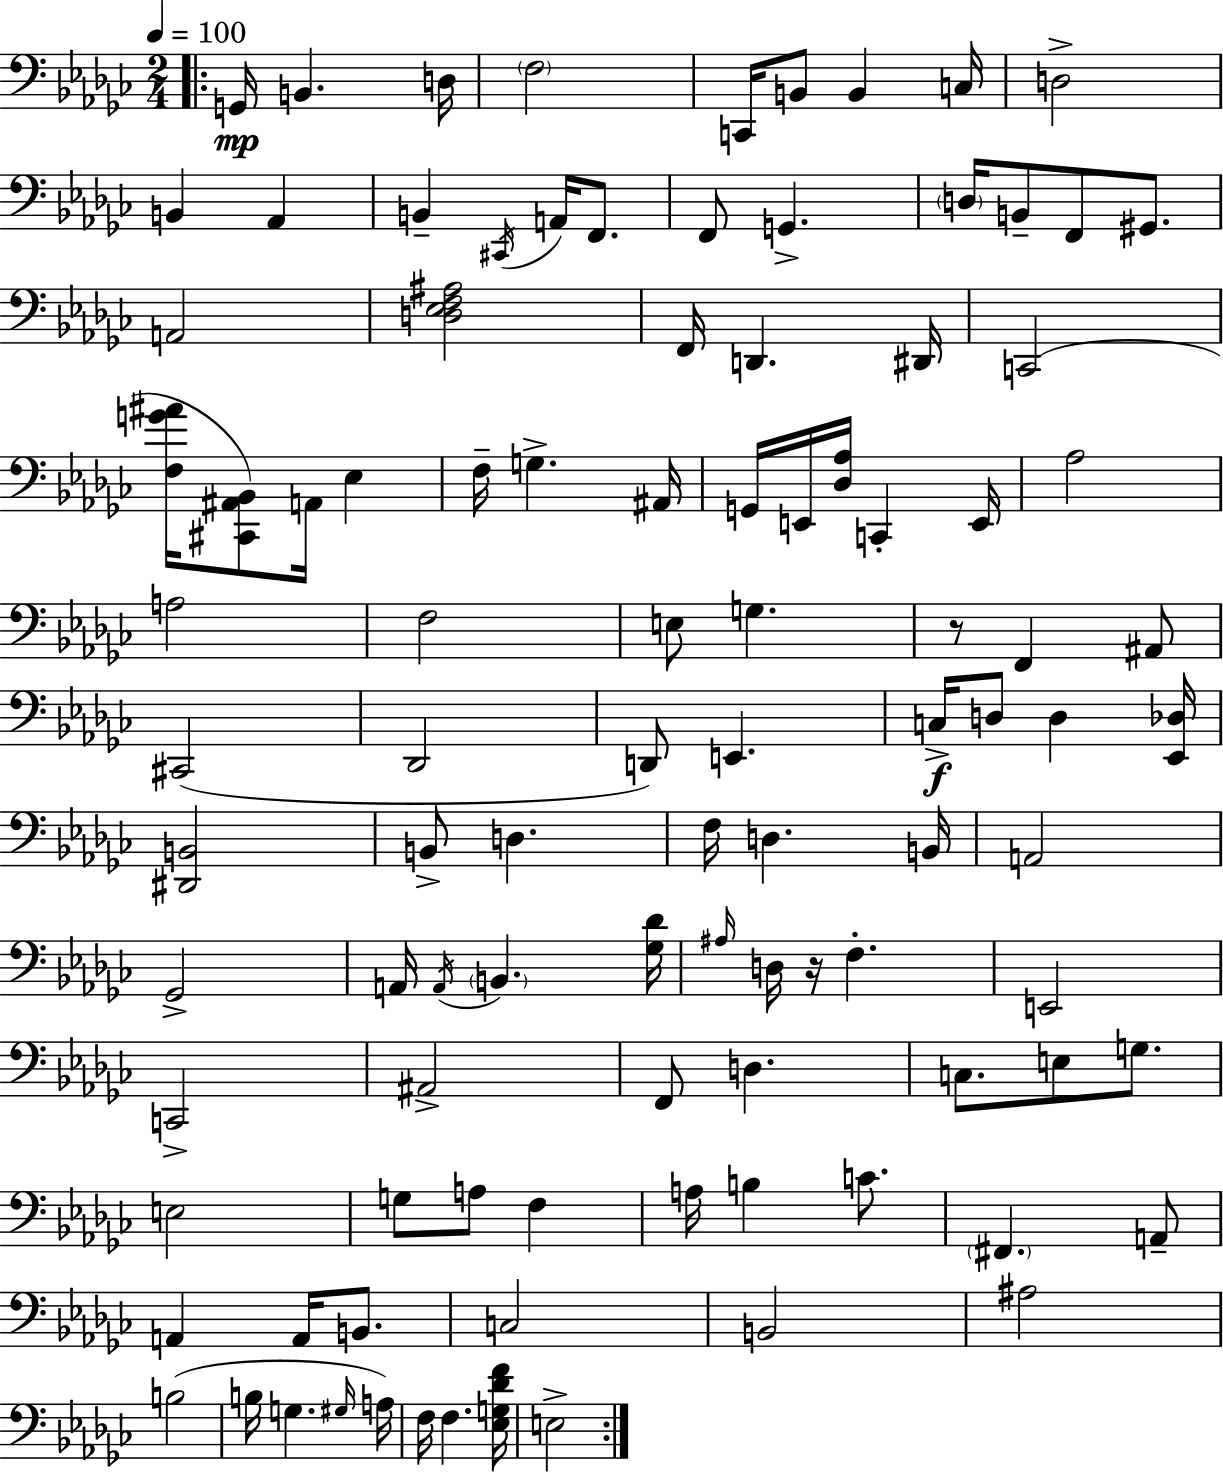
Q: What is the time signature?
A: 2/4